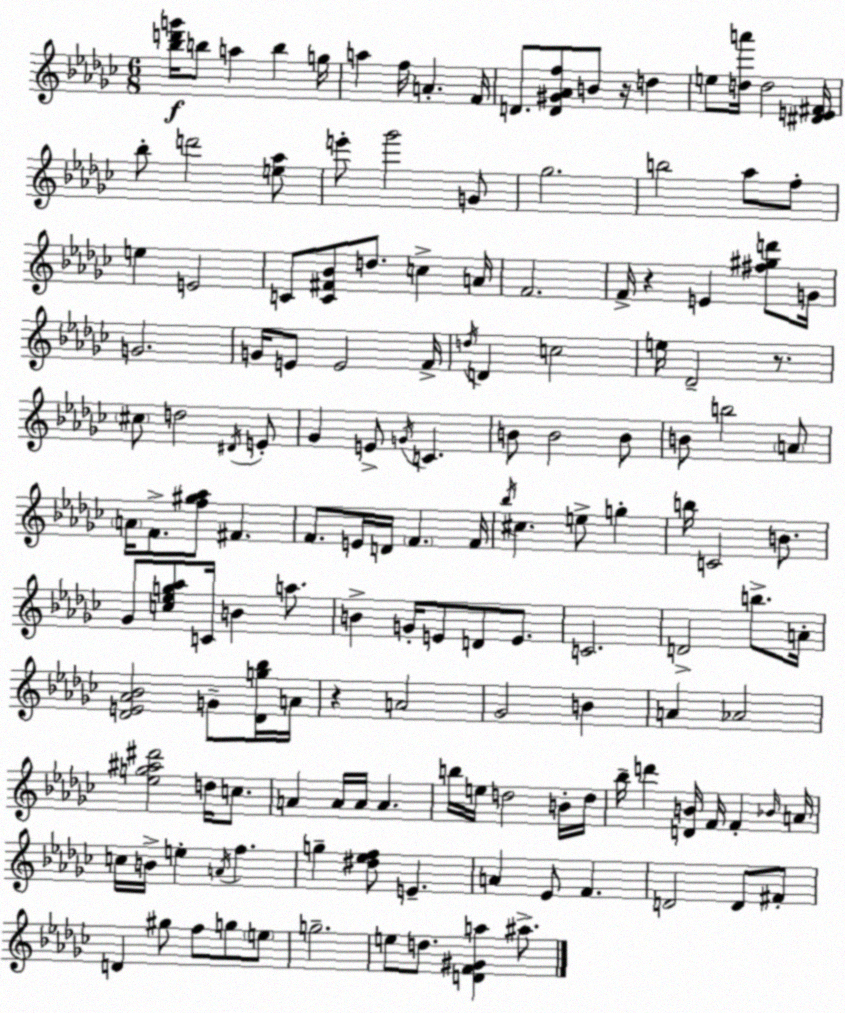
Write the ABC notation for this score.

X:1
T:
M:6/8
L:1/8
K:Ebm
!f![b=d'=g']/2 =b =a2 =b2 =g/2 | =a2 f/2 .=A3 F/2 | =D3/2 [=D^GAf] =B z/2 =d2 | =e [=d=a']/2 =d4 [^D=E^F]/2 |
.b =d'4 [=ea] | .=e' g'4 =G | g6 | =b4 a .f |
=e2 =E4 | =C [=C^FB] =d3/2 !accent!=c2 =A/2 | F6 | !accent!F/2 z2 =E2 [^f^g=d'] =G/2 |
=G6 | =G/2 =E =E4 !accent!F/2 | {/=d/2} =D2 =c4 | =e/2 !tenuto!D4 z3/2 |
^c =d4 {/^D/2} .=E | G2 !accent!=E {/=G/2} =C3 | =B =B4 =B | =B =b4 =A |
=A/2 !accent!F3/2 [f^g_a] ^F3 | F3/2 =E/2 =D/2 F3 F/2 | {/b/2} ^c3 !accent!=e .=g2 | =b/2 =C4 =B3/2 |
G [=ce=ga] =C/2 =B2 =a3/2 | !accent!=B2 .=G/2 =E =D =E3/2 | =C6 | !accent!=D4 !accent!=b3/2 .=A/2 |
[D=EAB]4 !tenuto!=G [D=gb]/2 =A/2 | z2 =A4 | G4 =B2 | =A2 _A4 |
[e=g^a^d']4 =d/2 =c3/2 | =A2 =A/2 =A/2 =A3 | =b/2 =e/2 =d4 .=B/2 =d/2 | !tenuto!b/2 =d'2 [=D=B]/2 F/2 .F2 {_B/2} =A/2 |
=c/2 !accent!=B/2 .=e2 {/=A/2} f3 | !tenuto!=g2 [^def] !tenuto!=E3 | =A2 E F3 | =D4 =D .^F |
=D2 ^g f =g =e | !tenuto!=g6 | =e =d3/2 [=DF^G=a]2 !accent!^a3/2 |]